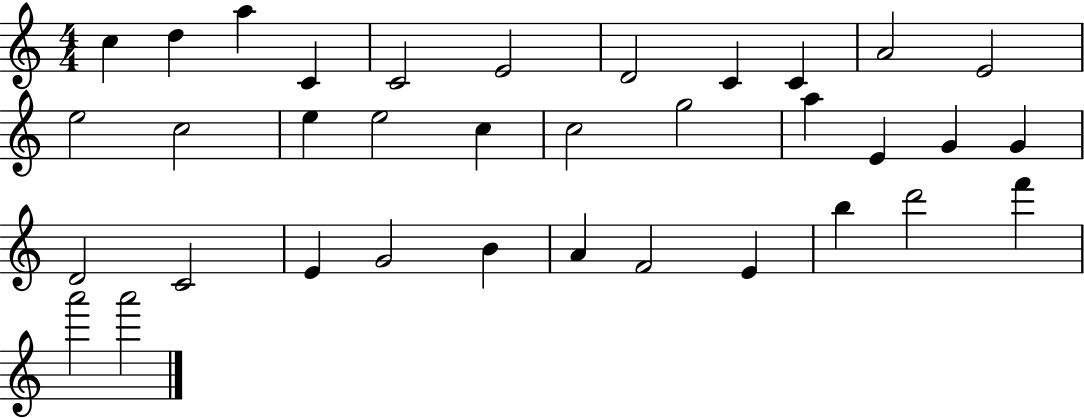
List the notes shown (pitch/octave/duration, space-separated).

C5/q D5/q A5/q C4/q C4/h E4/h D4/h C4/q C4/q A4/h E4/h E5/h C5/h E5/q E5/h C5/q C5/h G5/h A5/q E4/q G4/q G4/q D4/h C4/h E4/q G4/h B4/q A4/q F4/h E4/q B5/q D6/h F6/q A6/h A6/h